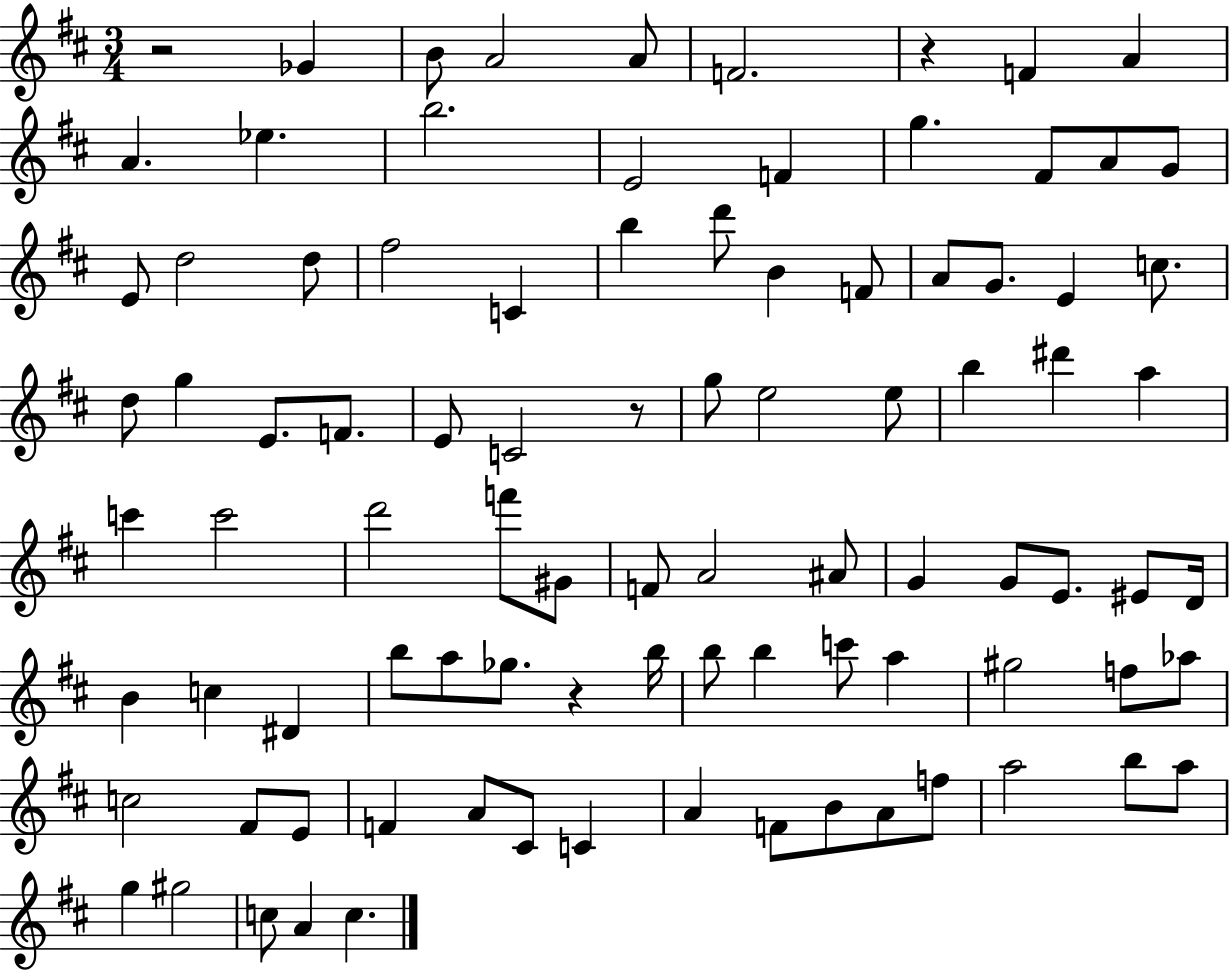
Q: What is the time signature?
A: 3/4